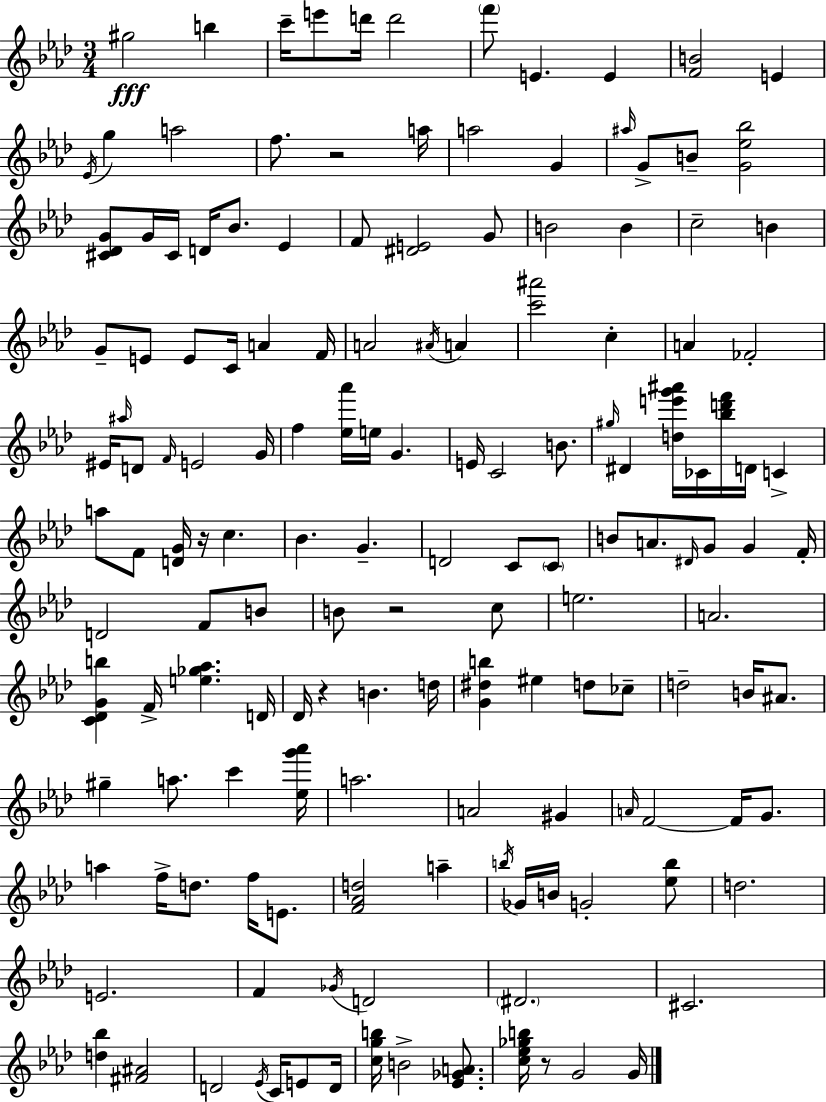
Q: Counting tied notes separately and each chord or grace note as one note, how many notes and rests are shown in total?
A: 152